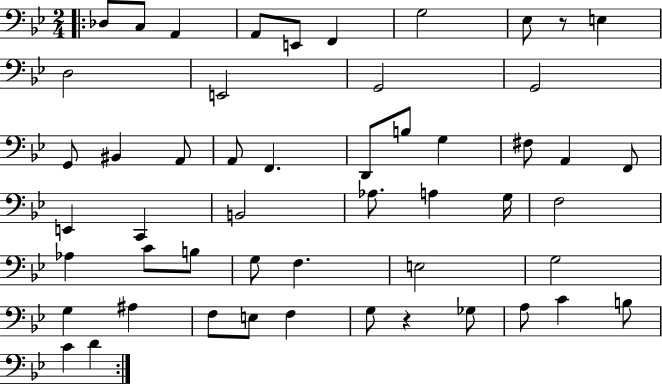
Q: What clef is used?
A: bass